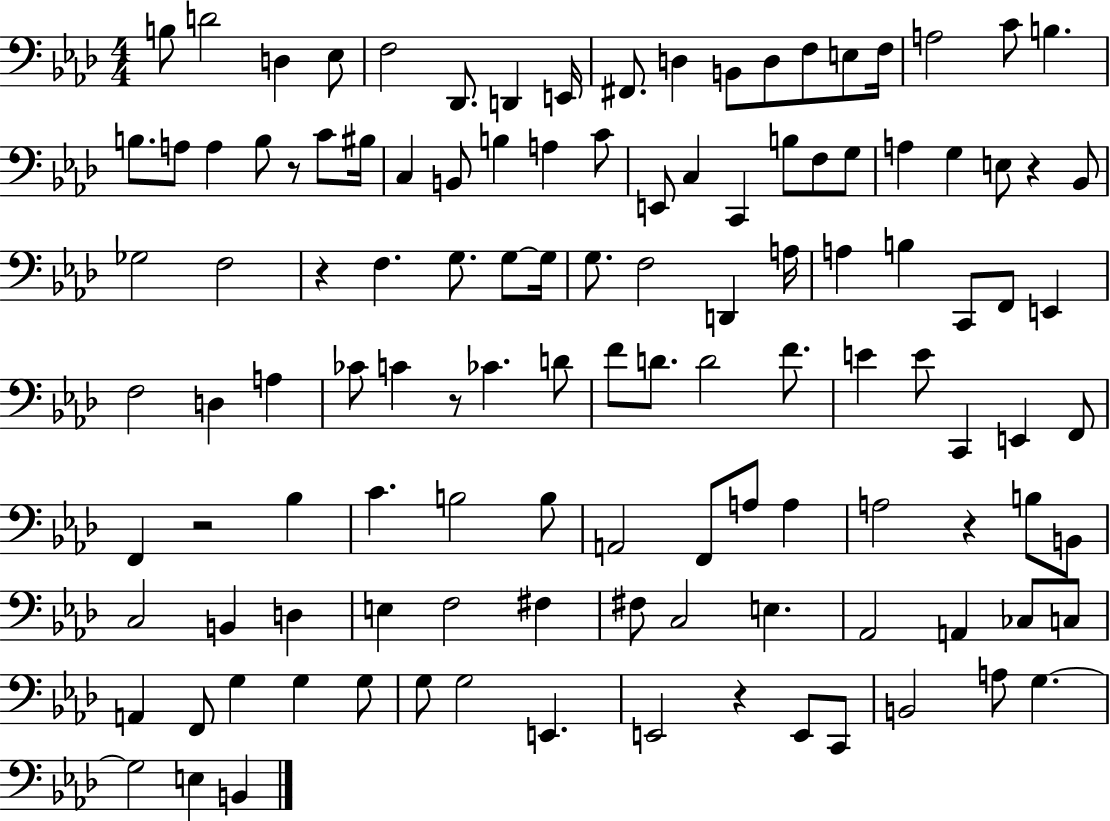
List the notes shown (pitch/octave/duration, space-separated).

B3/e D4/h D3/q Eb3/e F3/h Db2/e. D2/q E2/s F#2/e. D3/q B2/e D3/e F3/e E3/e F3/s A3/h C4/e B3/q. B3/e. A3/e A3/q B3/e R/e C4/e B#3/s C3/q B2/e B3/q A3/q C4/e E2/e C3/q C2/q B3/e F3/e G3/e A3/q G3/q E3/e R/q Bb2/e Gb3/h F3/h R/q F3/q. G3/e. G3/e G3/s G3/e. F3/h D2/q A3/s A3/q B3/q C2/e F2/e E2/q F3/h D3/q A3/q Cb4/e C4/q R/e Cb4/q. D4/e F4/e D4/e. D4/h F4/e. E4/q E4/e C2/q E2/q F2/e F2/q R/h Bb3/q C4/q. B3/h B3/e A2/h F2/e A3/e A3/q A3/h R/q B3/e B2/e C3/h B2/q D3/q E3/q F3/h F#3/q F#3/e C3/h E3/q. Ab2/h A2/q Cb3/e C3/e A2/q F2/e G3/q G3/q G3/e G3/e G3/h E2/q. E2/h R/q E2/e C2/e B2/h A3/e G3/q. G3/h E3/q B2/q